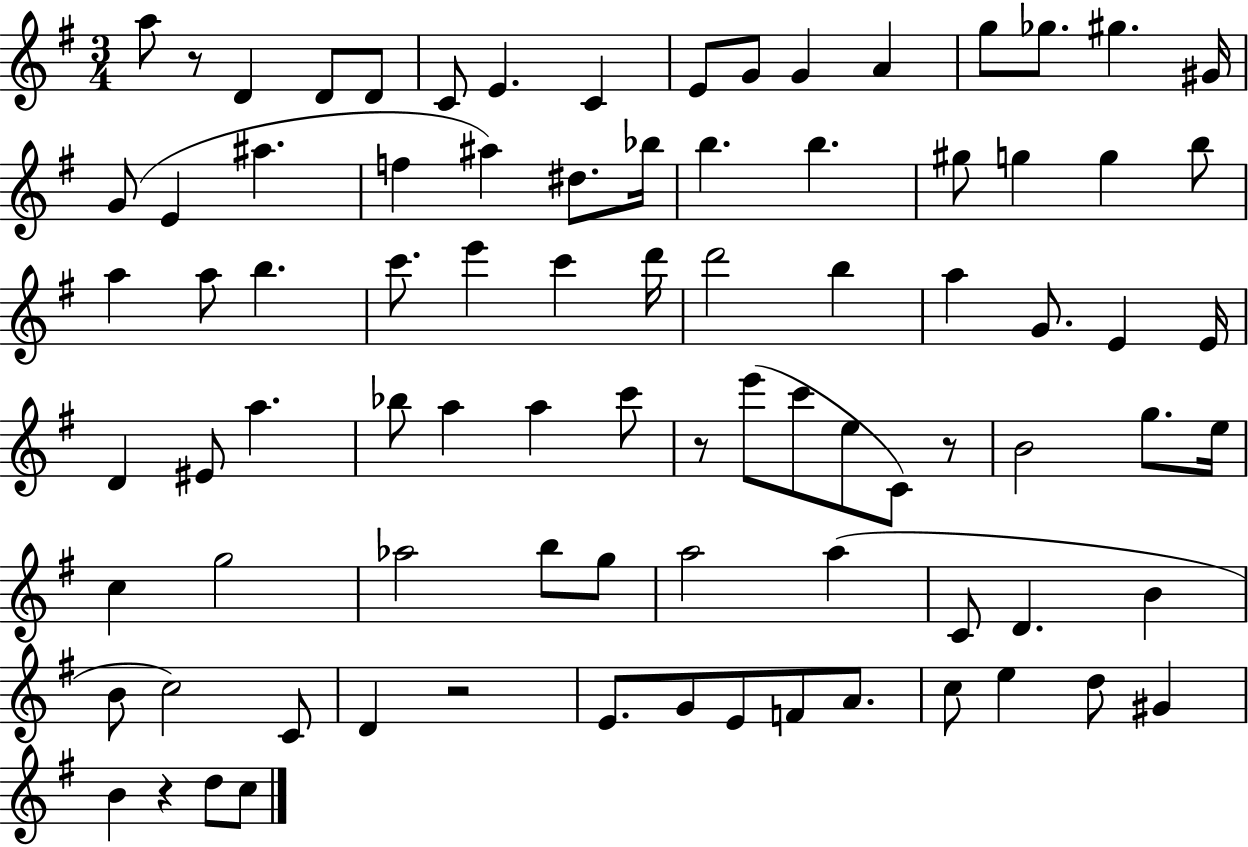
X:1
T:
M:3/4
L:1/8
K:G
a z D2 D D | C E3 C2 | E G G2 A2 | g _g3/2 ^g3 ^G/2 |
(G E2 ^a3 | =f2 ^a2) ^d3/2 _b/2 | b3 b3 | ^g =g2 =g2 b |
a2 a b3 | c'3/2 e'2 c'2 d'/2 | d'4 b2 | a2 G3/2 E2 E/2 |
D2 ^E a3 | _b a2 a2 c' | z (e' c' e C) z | B4 g3/2 e/2 |
c2 g4 | _a4 b g | a4 (a2 | C D3 B2 |
B c4) C | D2 z4 | E3/2 G E =F A3/2 | c e2 d ^G2 |
B2 z2 d c |]